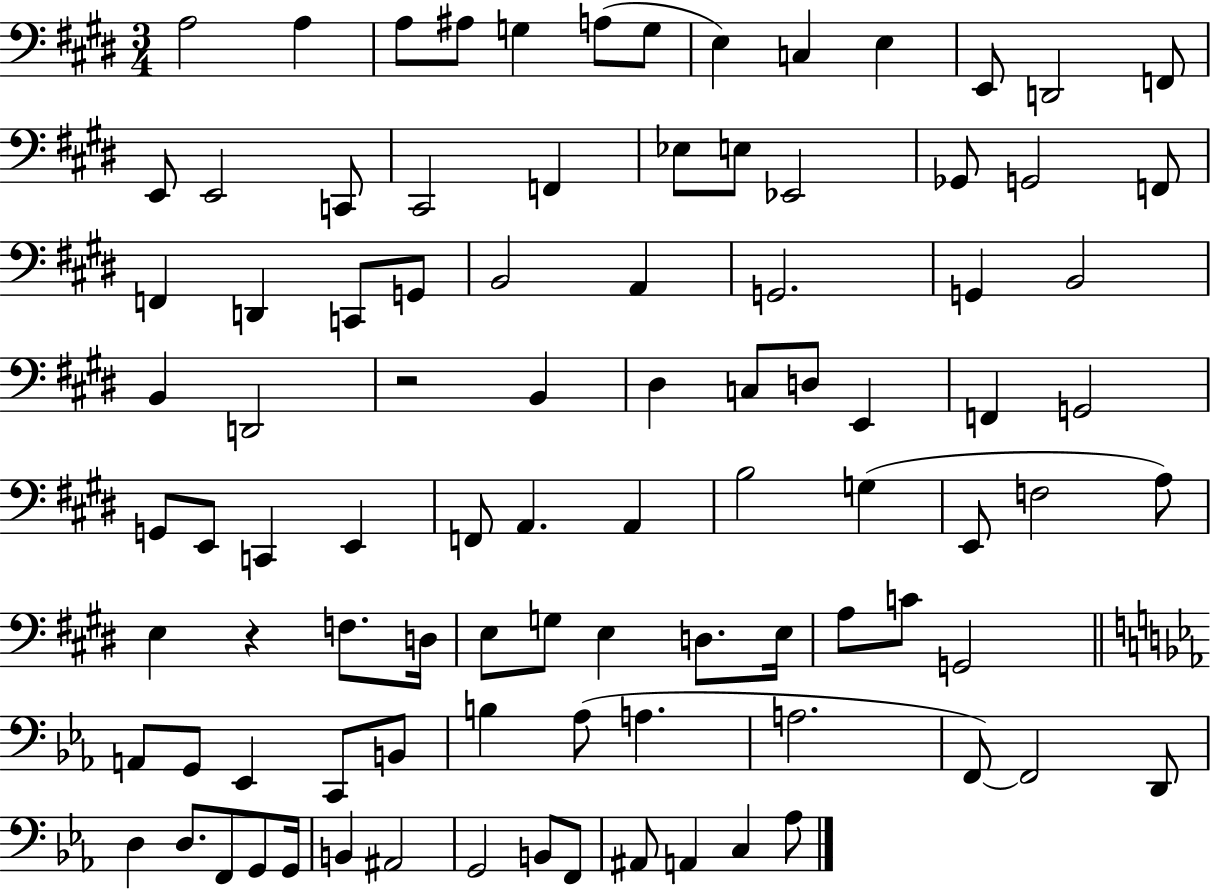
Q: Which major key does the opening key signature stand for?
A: E major